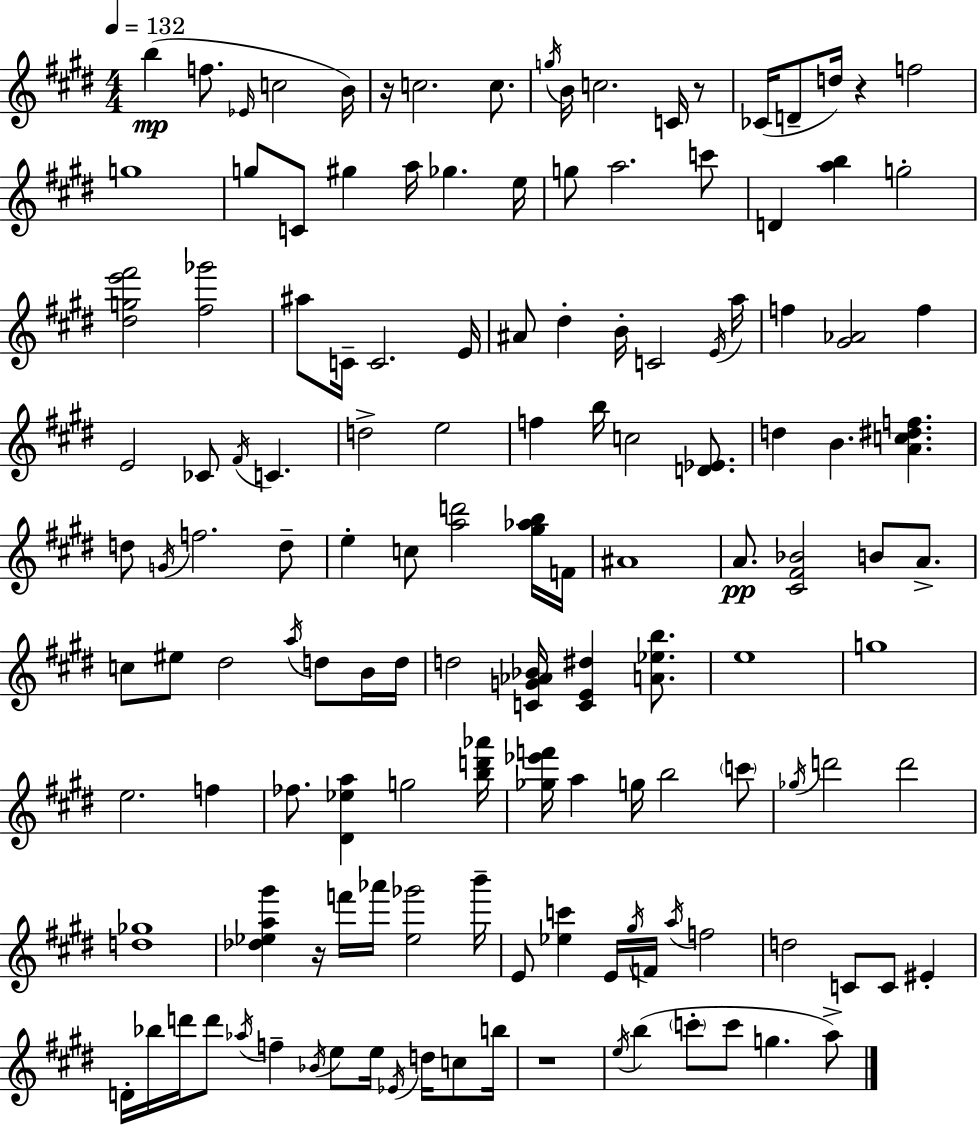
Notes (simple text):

B5/q F5/e. {Eb4/s} C5/h B4/s R/s C5/h. C5/e. {G5/s} B4/s C5/h. C4/s R/e Cb4/s D4/e D5/s R/q F5/h G5/w G5/e C4/e G#5/q A5/s Gb5/q. E5/s G5/e A5/h. C6/e D4/q [A5,B5]/q G5/h [D#5,G5,E6,F#6]/h [F#5,Gb6]/h A#5/e C4/s C4/h. E4/s A#4/e D#5/q B4/s C4/h {E4/s} A5/s F5/q [G#4,Ab4]/h F5/q E4/h Cb4/e {F#4/s} C4/q. D5/h E5/h F5/q B5/s C5/h [D4,Eb4]/e. D5/q B4/q. [A4,C5,D#5,F5]/q. D5/e {G4/s} F5/h. D5/e E5/q C5/e [A5,D6]/h [G#5,Ab5,B5]/s F4/s A#4/w A4/e. [C#4,F#4,Bb4]/h B4/e A4/e. C5/e E#5/e D#5/h {A5/s} D5/e B4/s D5/s D5/h [C4,G4,Ab4,Bb4]/s [C4,E4,D#5]/q [A4,Eb5,B5]/e. E5/w G5/w E5/h. F5/q Fb5/e. [D#4,Eb5,A5]/q G5/h [B5,D6,Ab6]/s [Gb5,Eb6,F6]/s A5/q G5/s B5/h C6/e {Gb5/s} D6/h D6/h [D5,Gb5]/w [Db5,Eb5,A5,G#6]/q R/s F6/s Ab6/s [Eb5,Gb6]/h B6/s E4/e [Eb5,C6]/q E4/s {G#5/s} F4/s {A5/s} F5/h D5/h C4/e C4/e E#4/q D4/s Bb5/s D6/s D6/e {Ab5/s} F5/q {Bb4/s} E5/e E5/s {Eb4/s} D5/s C5/e B5/s R/w {E5/s} B5/q C6/e C6/e G5/q. A5/e